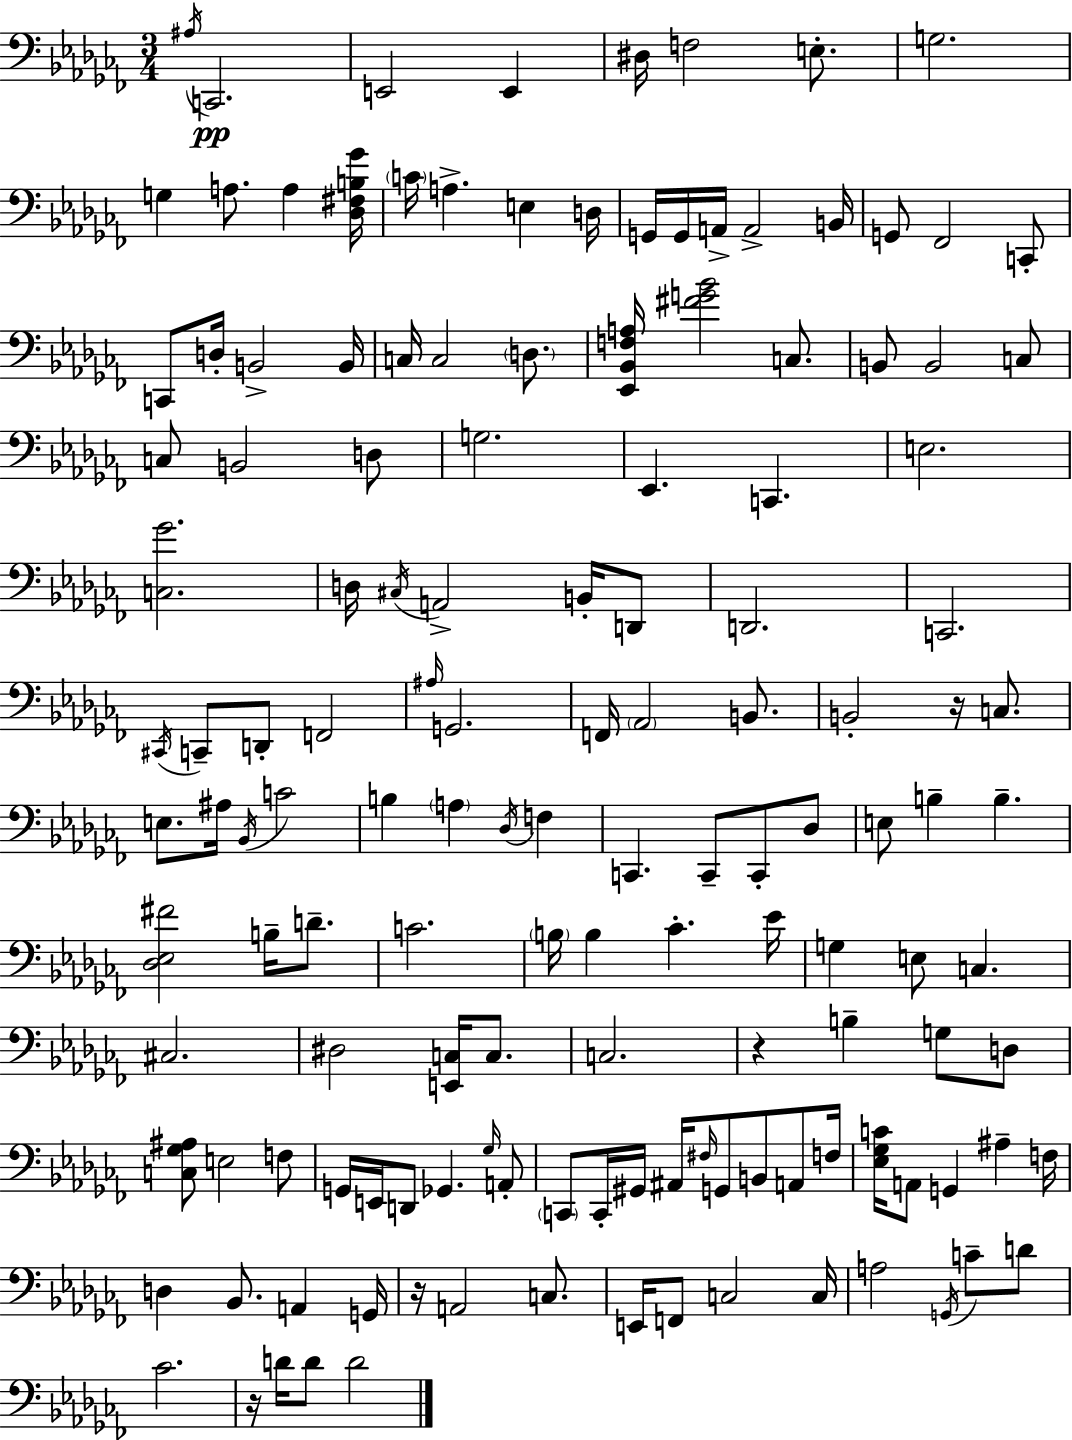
{A#3/s} C2/h. E2/h E2/q D#3/s F3/h E3/e. G3/h. G3/q A3/e. A3/q [Db3,F#3,B3,Gb4]/s C4/s A3/q. E3/q D3/s G2/s G2/s A2/s A2/h B2/s G2/e Fb2/h C2/e C2/e D3/s B2/h B2/s C3/s C3/h D3/e. [Eb2,Bb2,F3,A3]/s [F#4,G4,Bb4]/h C3/e. B2/e B2/h C3/e C3/e B2/h D3/e G3/h. Eb2/q. C2/q. E3/h. [C3,Gb4]/h. D3/s {C#3/s} A2/h B2/s D2/e D2/h. C2/h. {C#2/s} C2/e D2/e F2/h {A#3/s} G2/h. F2/s Ab2/h B2/e. B2/h R/s C3/e. E3/e. A#3/s {Bb2/s} C4/h B3/q A3/q {Db3/s} F3/q C2/q. C2/e C2/e Db3/e E3/e B3/q B3/q. [Db3,Eb3,F#4]/h B3/s D4/e. C4/h. B3/s B3/q Cb4/q. Eb4/s G3/q E3/e C3/q. C#3/h. D#3/h [E2,C3]/s C3/e. C3/h. R/q B3/q G3/e D3/e [C3,Gb3,A#3]/e E3/h F3/e G2/s E2/s D2/e Gb2/q. {Gb3/s} A2/e C2/e C2/s G#2/s A#2/s {F#3/s} G2/e B2/e A2/e F3/s [Eb3,Gb3,C4]/s A2/e G2/q A#3/q F3/s D3/q Bb2/e. A2/q G2/s R/s A2/h C3/e. E2/s F2/e C3/h C3/s A3/h {G2/s} C4/e D4/e Cb4/h. R/s D4/s D4/e D4/h